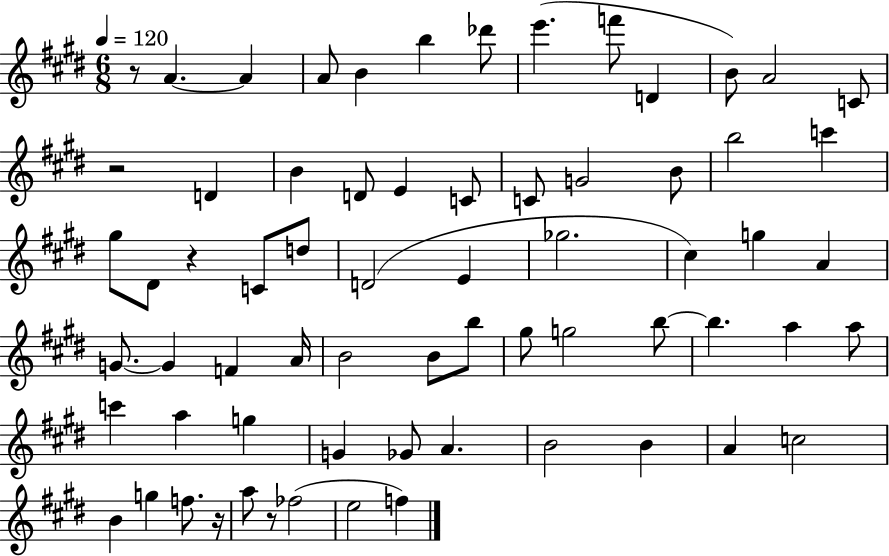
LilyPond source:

{
  \clef treble
  \numericTimeSignature
  \time 6/8
  \key e \major
  \tempo 4 = 120
  r8 a'4.~ a'4 | a'8 b'4 b''4 des'''8 | e'''4.( f'''8 d'4 | b'8) a'2 c'8 | \break r2 d'4 | b'4 d'8 e'4 c'8 | c'8 g'2 b'8 | b''2 c'''4 | \break gis''8 dis'8 r4 c'8 d''8 | d'2( e'4 | ges''2. | cis''4) g''4 a'4 | \break g'8.~ g'4 f'4 a'16 | b'2 b'8 b''8 | gis''8 g''2 b''8~ | b''4. a''4 a''8 | \break c'''4 a''4 g''4 | g'4 ges'8 a'4. | b'2 b'4 | a'4 c''2 | \break b'4 g''4 f''8. r16 | a''8 r8 fes''2( | e''2 f''4) | \bar "|."
}